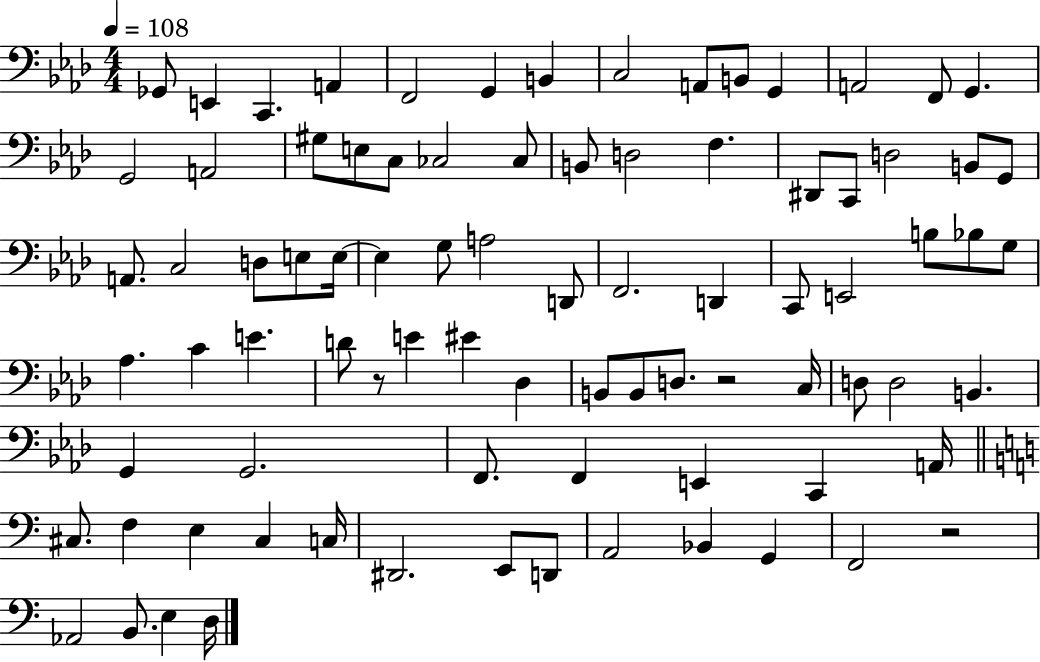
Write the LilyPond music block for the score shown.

{
  \clef bass
  \numericTimeSignature
  \time 4/4
  \key aes \major
  \tempo 4 = 108
  ges,8 e,4 c,4. a,4 | f,2 g,4 b,4 | c2 a,8 b,8 g,4 | a,2 f,8 g,4. | \break g,2 a,2 | gis8 e8 c8 ces2 ces8 | b,8 d2 f4. | dis,8 c,8 d2 b,8 g,8 | \break a,8. c2 d8 e8 e16~ | e4 g8 a2 d,8 | f,2. d,4 | c,8 e,2 b8 bes8 g8 | \break aes4. c'4 e'4. | d'8 r8 e'4 eis'4 des4 | b,8 b,8 d8. r2 c16 | d8 d2 b,4. | \break g,4 g,2. | f,8. f,4 e,4 c,4 a,16 | \bar "||" \break \key c \major cis8. f4 e4 cis4 c16 | dis,2. e,8 d,8 | a,2 bes,4 g,4 | f,2 r2 | \break aes,2 b,8. e4 d16 | \bar "|."
}